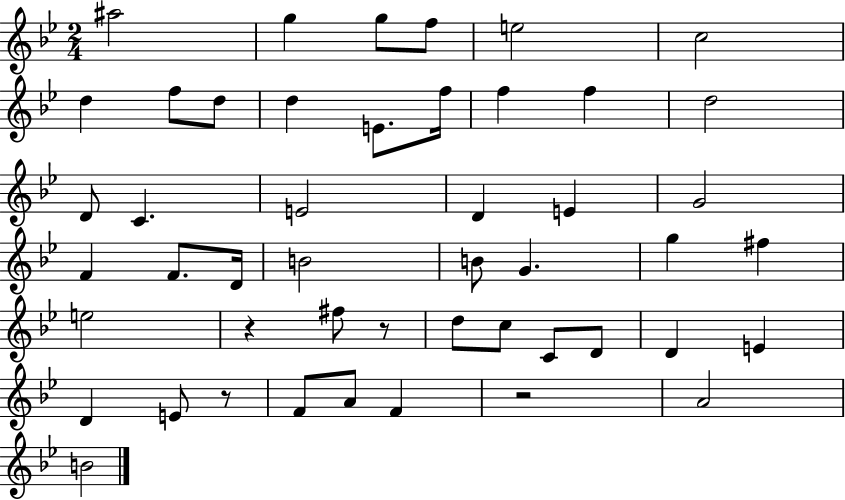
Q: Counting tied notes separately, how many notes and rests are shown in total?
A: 48